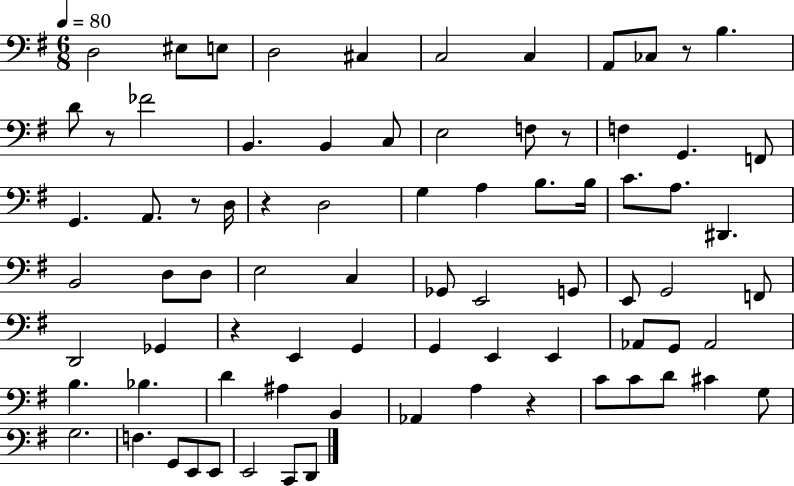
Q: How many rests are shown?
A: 7